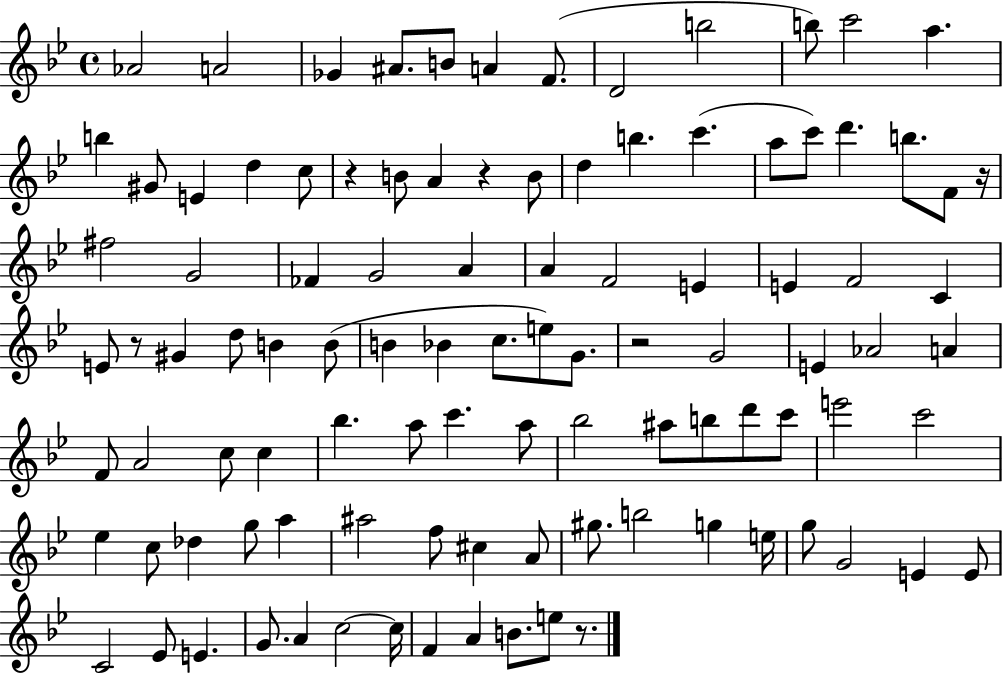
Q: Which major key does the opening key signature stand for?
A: Bb major